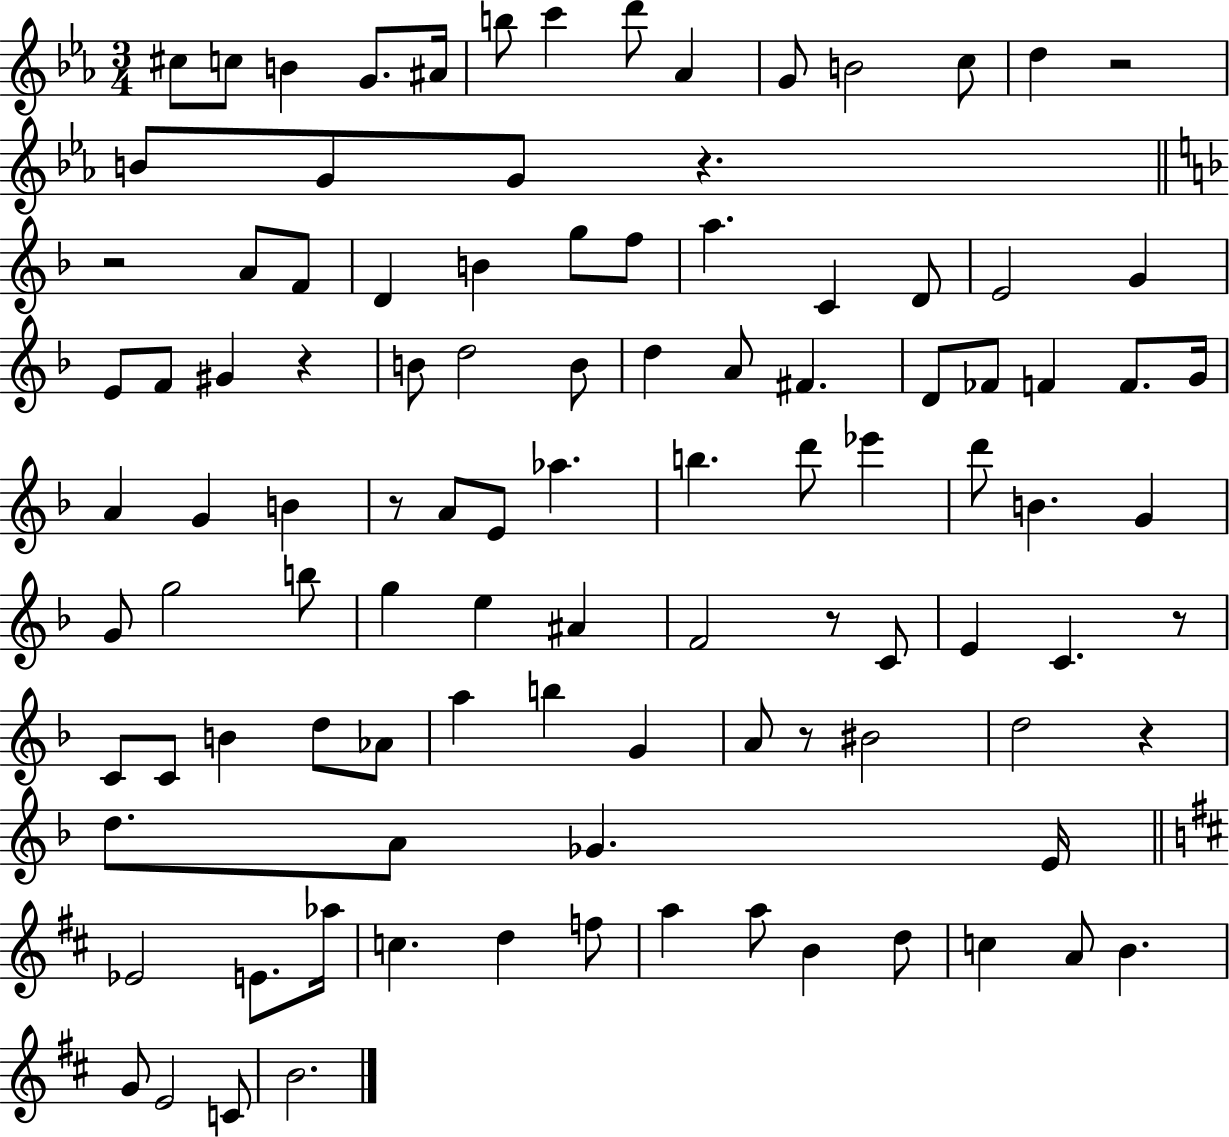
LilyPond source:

{
  \clef treble
  \numericTimeSignature
  \time 3/4
  \key ees \major
  cis''8 c''8 b'4 g'8. ais'16 | b''8 c'''4 d'''8 aes'4 | g'8 b'2 c''8 | d''4 r2 | \break b'8 g'8 g'8 r4. | \bar "||" \break \key d \minor r2 a'8 f'8 | d'4 b'4 g''8 f''8 | a''4. c'4 d'8 | e'2 g'4 | \break e'8 f'8 gis'4 r4 | b'8 d''2 b'8 | d''4 a'8 fis'4. | d'8 fes'8 f'4 f'8. g'16 | \break a'4 g'4 b'4 | r8 a'8 e'8 aes''4. | b''4. d'''8 ees'''4 | d'''8 b'4. g'4 | \break g'8 g''2 b''8 | g''4 e''4 ais'4 | f'2 r8 c'8 | e'4 c'4. r8 | \break c'8 c'8 b'4 d''8 aes'8 | a''4 b''4 g'4 | a'8 r8 bis'2 | d''2 r4 | \break d''8. a'8 ges'4. e'16 | \bar "||" \break \key b \minor ees'2 e'8. aes''16 | c''4. d''4 f''8 | a''4 a''8 b'4 d''8 | c''4 a'8 b'4. | \break g'8 e'2 c'8 | b'2. | \bar "|."
}